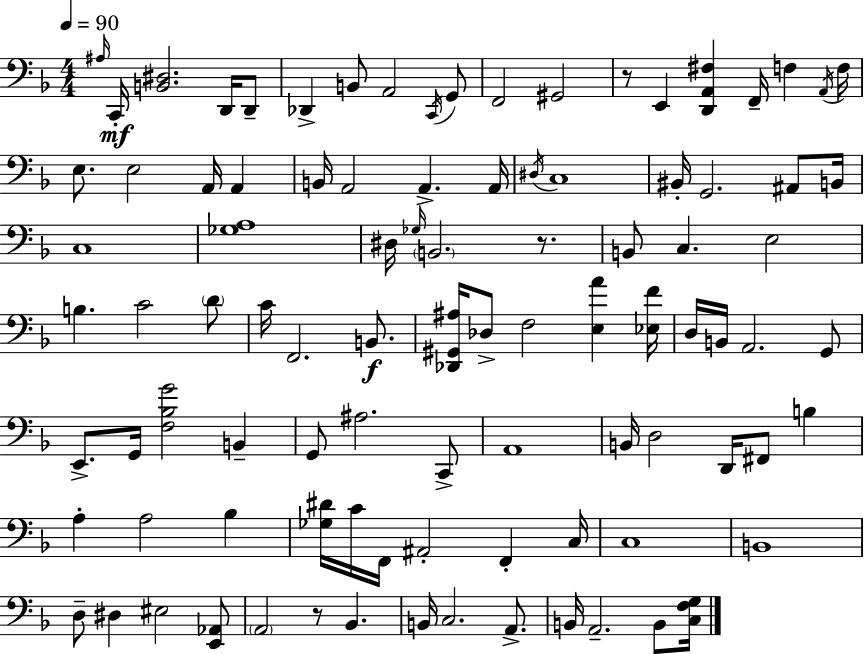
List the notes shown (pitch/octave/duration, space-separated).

{A#3/s} C2/s [B2,D#3]/h. D2/s D2/e Db2/q B2/e A2/h {C2/s} G2/e F2/h G#2/h R/e E2/q [D2,A2,F#3]/q F2/s F3/q {A2/s} F3/s E3/e. E3/h A2/s A2/q B2/s A2/h A2/q. A2/s {D#3/s} C3/w B#2/s G2/h. A#2/e B2/s C3/w [Gb3,A3]/w D#3/s {Gb3/s} B2/h. R/e. B2/e C3/q. E3/h B3/q. C4/h D4/e C4/s F2/h. B2/e. [Db2,G#2,A#3]/s Db3/e F3/h [E3,A4]/q [Eb3,F4]/s D3/s B2/s A2/h. G2/e E2/e. G2/s [F3,Bb3,G4]/h B2/q G2/e A#3/h. C2/e A2/w B2/s D3/h D2/s F#2/e B3/q A3/q A3/h Bb3/q [Gb3,D#4]/s C4/s F2/s A#2/h F2/q C3/s C3/w B2/w D3/e D#3/q E#3/h [E2,Ab2]/e A2/h R/e Bb2/q. B2/s C3/h. A2/e. B2/s A2/h. B2/e [C3,F3,G3]/s